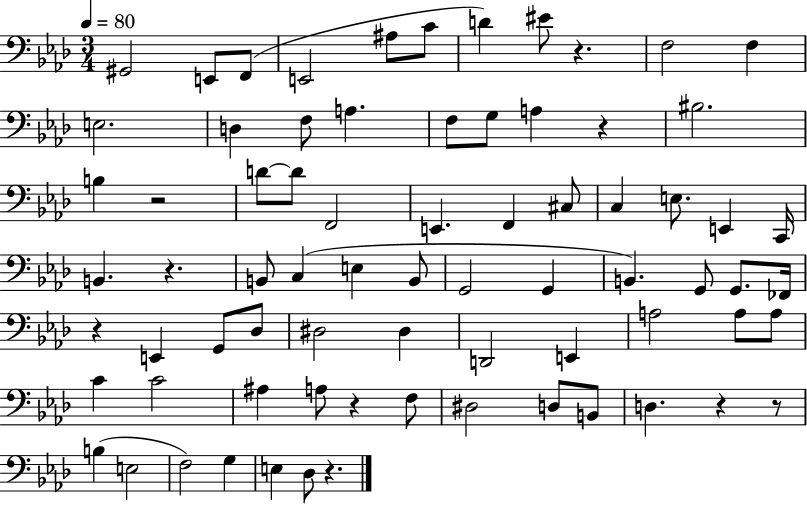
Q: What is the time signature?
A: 3/4